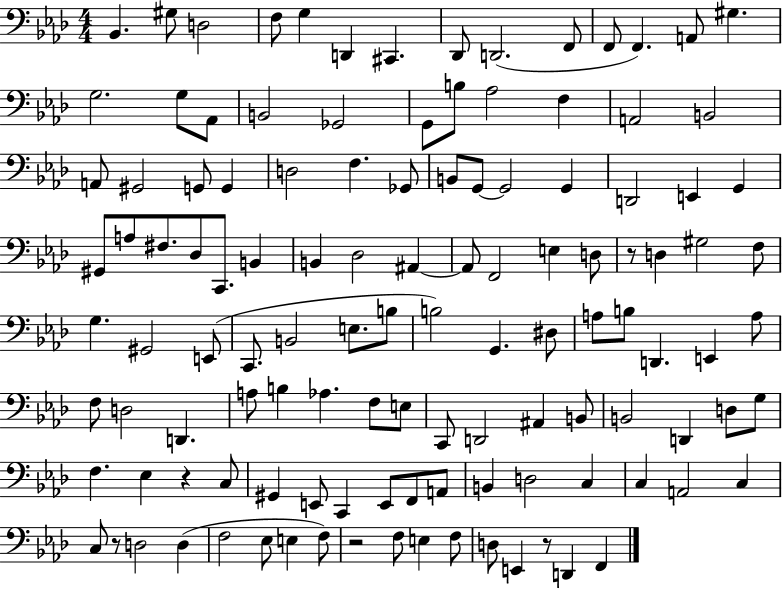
X:1
T:
M:4/4
L:1/8
K:Ab clef=bass
B,,3 ^G, =D,4 | F, G,2 =D,,2 ^C,,3 | D,, (=D,,6 F,, | F,, F,,3) =A,, ^G,3 |
G,6 G, A,, | =B,,4 _G,,4 | G,, =B, A,4 F,2 | =A,,4 =B,,4 |
=A,, ^G,,4 =G,, =G,,2 | =D,4 F,3 _G,, | =B,, G,,- G,,4 G,,2 | =D,,4 =E,,2 G,,2 |
^G,, =A, ^F,3/2 D, C,,3/2 =B,,2 | =B,,2 D,4 ^A,,2- | ^A,, F,,4 =E,2 =D, | z =D,2 ^G,4 F, |
G,3 ^G,,4 (=E,, | C,,3/2 =B,,4 =E,3/2 =B, | =B,4) G,,3 ^D, | =A, =B, =D,,3 =E,,2 =A, |
F, =D,4 =D,,3 | =A, =B,2 _A,3 F, =E, | C,, =D,,4 ^A,,2 =B,, | =B,,4 =D,,2 =D, G, |
F,3 E,2 z2 C, | ^G,,2 =E,, C,,2 =E,, F,, =A,, | =B,,2 =D,4 C,2 | C,2 =A,,4 C,2 |
C, z =D,4 (=D,2 | F,4 E, =E,2 F,) | z4 F, =E,2 F, | =D, =E,,2 z =D,,2 F,,2 |]